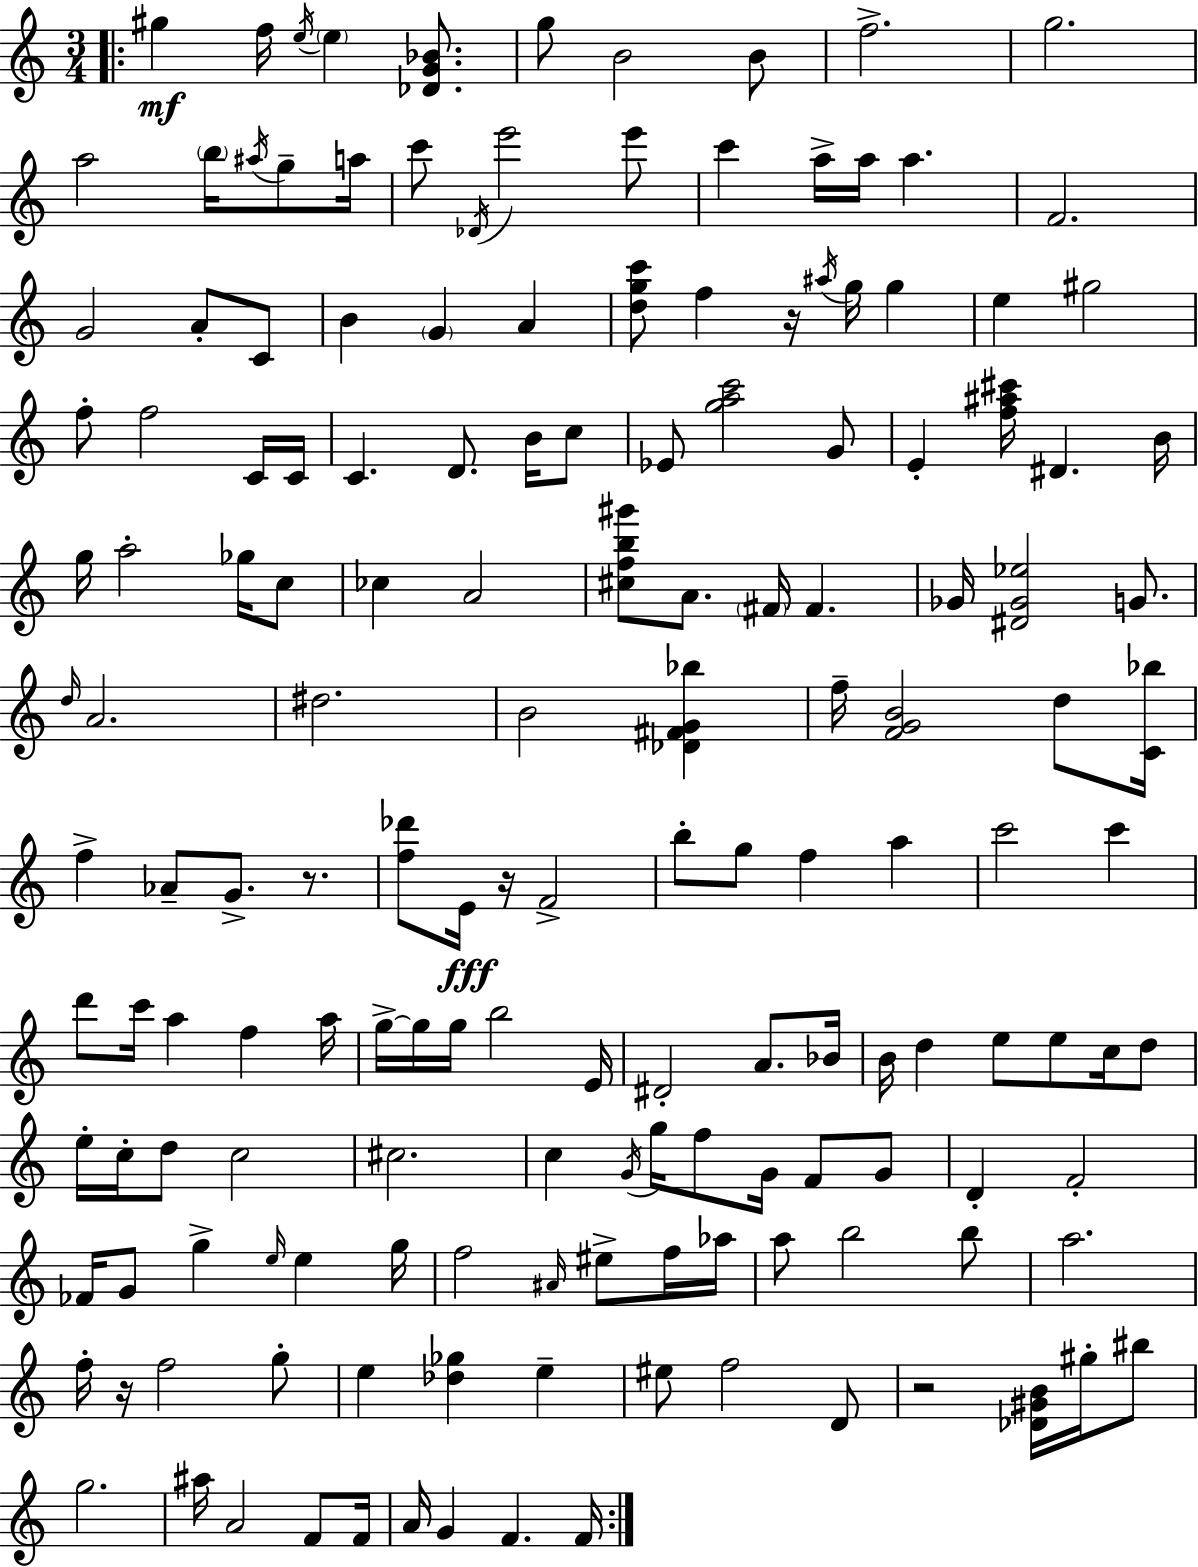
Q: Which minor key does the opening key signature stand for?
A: A minor